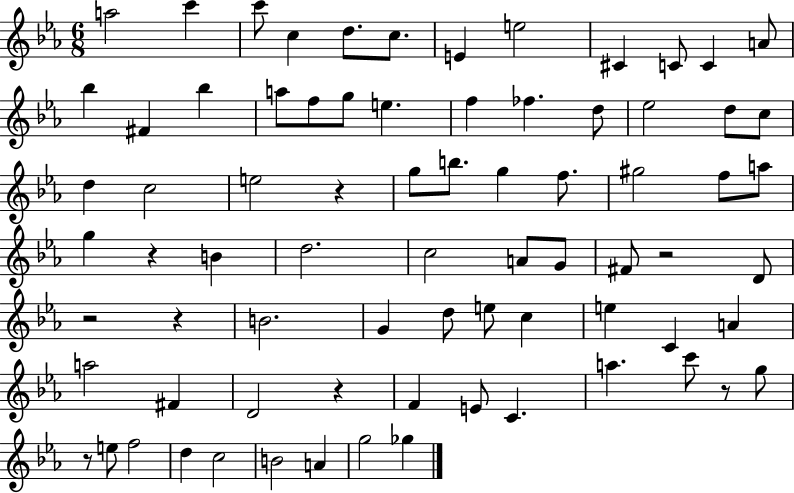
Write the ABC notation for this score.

X:1
T:
M:6/8
L:1/8
K:Eb
=a4 c'2 | c' c2 d3/2 c3/2 | =E2 =e4 | ^C2 =C =C2 =A |
b2 ^F2 b2 | =a f g =e3 | f2 _f3 d | e4 d c |
d2 c4 | =e4 z2 | g =b3/2 g2 f3/2 | ^g4 f =a |
g2 z2 =B2 | d6 | c4 =A G | ^F z4 D |
z4 z2 | =B6 | G2 d =e c2 | =e2 C2 =A2 |
=a4 ^F2 | D4 z2 | F2 =E C3 | =a3 c' z g |
z =e f4 | d2 c4 | =B4 =A2 | g4 _g2 |]